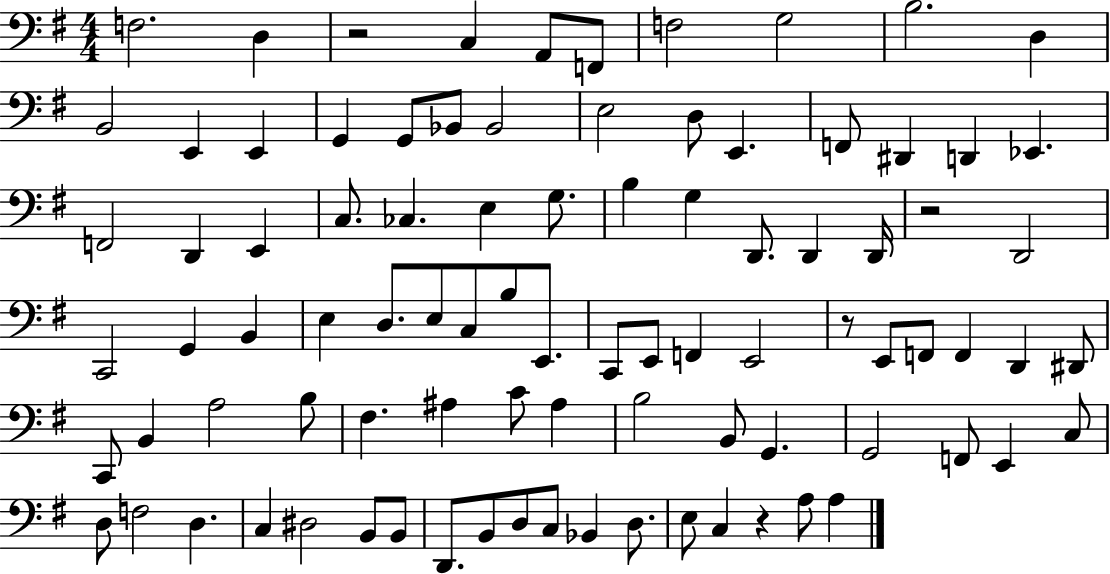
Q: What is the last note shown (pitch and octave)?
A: A3